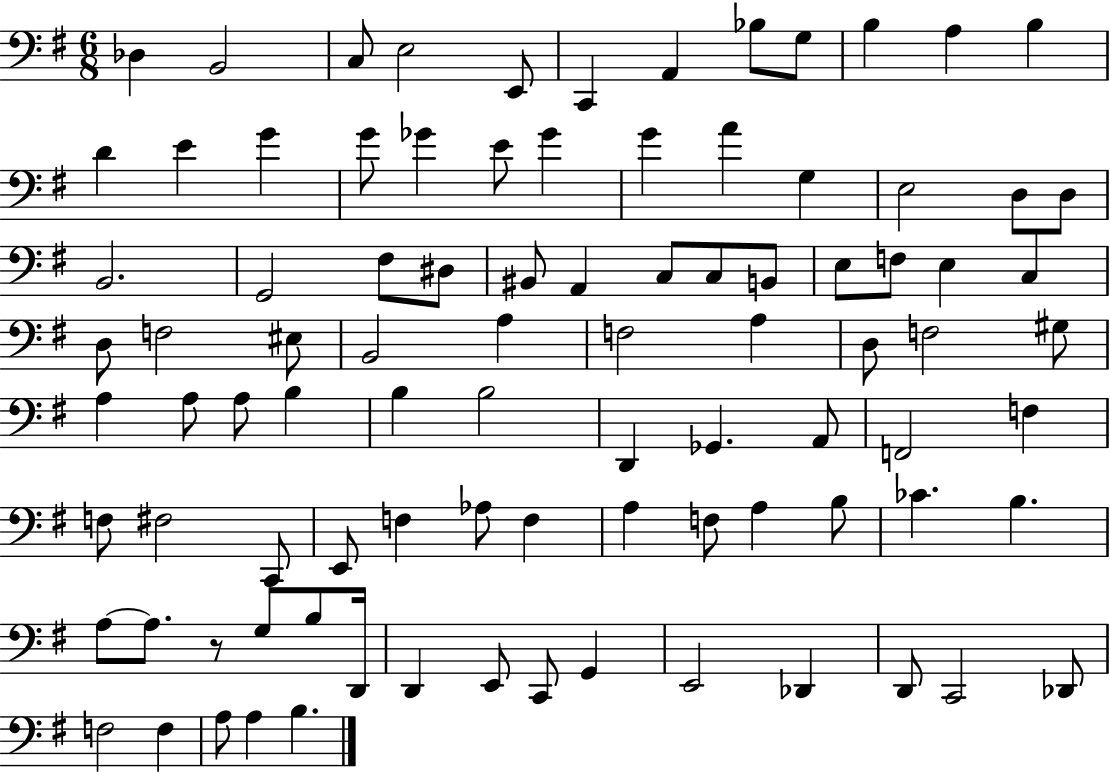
X:1
T:
M:6/8
L:1/8
K:G clef=bass
_D,2 B,,4 | C, E,4 E,, | C,,2 A,,2 _B, G, | B,2 A,2 B,2 |
D2 E2 G2 | G _G2 E _G2 | G2 A2 G,2 | E,4 D, D, |
B,,6 | G,,4 F, ^D, | ^B,, A,,2 C, C, =B,, | E, =F, E,2 C,2 |
D, =F,4 ^E, | B,,4 A,2 | =F,4 A,2 | D, =F,4 ^G, |
A,2 A, A, B,2 | B,2 B,4 | D,,2 _G,,3 A,, | =F,,4 =F,2 |
=F, ^F,4 C,, | E,, =F,2 _A, =F,2 | A,2 =F, A,2 B, | _C3 B,3 |
A,- A,3/2 z G, B, D,,/2 | D,,2 E,, C,, G,,2 | E,,4 _D,,2 | D,, C,,4 _D,, |
=F,4 =F,2 | A, A,2 B,3 |]